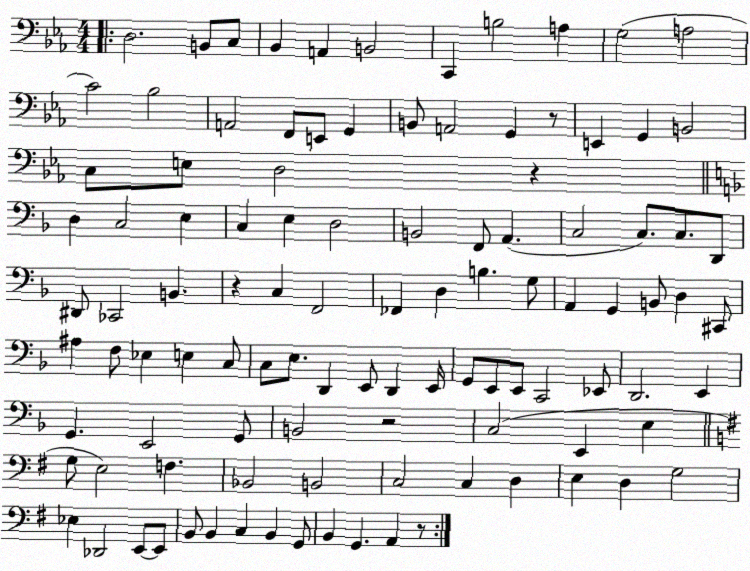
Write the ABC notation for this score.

X:1
T:
M:4/4
L:1/8
K:Eb clef=bass
|: D,6 =B,, C, | B,,2 =A,,2 =B,,4 | C,,2 =B,4 =A,2 | (G,4 =A,4 |
C4) B,4 | =A,,4 F,, =E,, G,,2 | =B,, =A,,4 G,,2 z | =E,,2 G,,2 =B,,4 |
C, =E, D,4 z2 ||
K:F clef=bass
D,2 C,4 E,2 | C,2 E,2 D,4 | =B,,4 F,, (A,,3 | C,4 C,3/2) C,3/2 D,, |
^D,, _C,,4 =B,,3 | z2 C,2 F,,4 | _F,,2 D,2 =B,3 G, | A,,2 G,,2 =B,, D,2 ^C,, |
^A,2 F, _E,2 =E,2 C, | C, E,3/2 D,,2 E,, D,,2 E,,/2 | G,, E,, E,, C,,4 _E,, | D,,6 E,,2 |
G,,3 E,,4 G,, | =B,,4 z4 | (C,4 E,,2 E,2 ||
K:Em clef=bass
G, E,4) =F,3 | _B,,4 =B,,4 | C,4 C,2 D,2 | E,2 D,2 G,4 |
_E,2 _D,,4 =E,,- =E,, | B,, B,,2 C,2 B,,2 G,, | B,,2 G,,3 A,,2 z :|